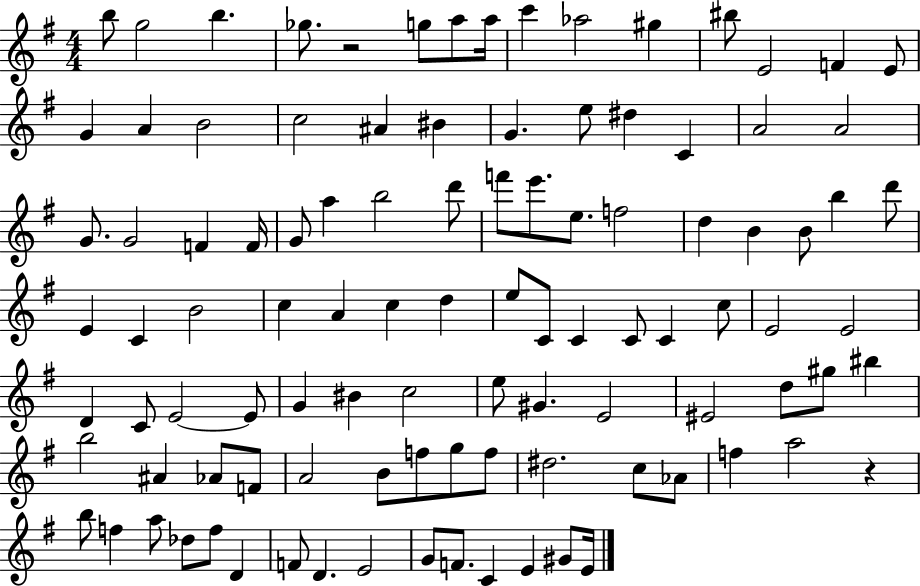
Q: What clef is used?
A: treble